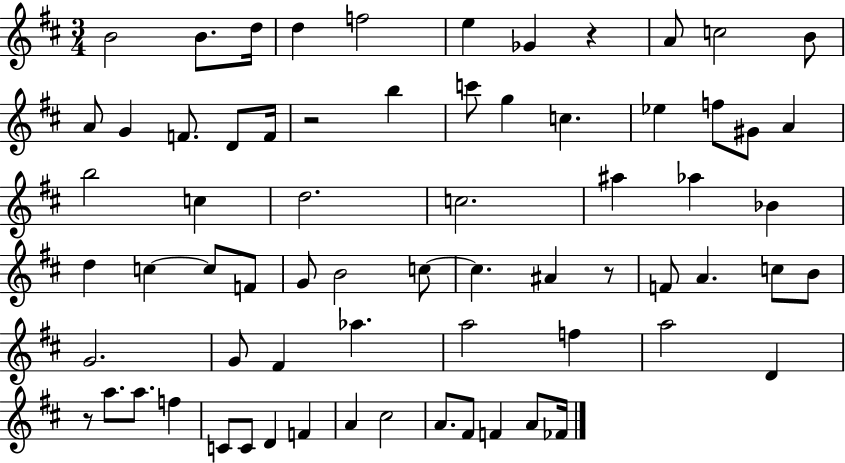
B4/h B4/e. D5/s D5/q F5/h E5/q Gb4/q R/q A4/e C5/h B4/e A4/e G4/q F4/e. D4/e F4/s R/h B5/q C6/e G5/q C5/q. Eb5/q F5/e G#4/e A4/q B5/h C5/q D5/h. C5/h. A#5/q Ab5/q Bb4/q D5/q C5/q C5/e F4/e G4/e B4/h C5/e C5/q. A#4/q R/e F4/e A4/q. C5/e B4/e G4/h. G4/e F#4/q Ab5/q. A5/h F5/q A5/h D4/q R/e A5/e. A5/e. F5/q C4/e C4/e D4/q F4/q A4/q C#5/h A4/e. F#4/e F4/q A4/e Fb4/s